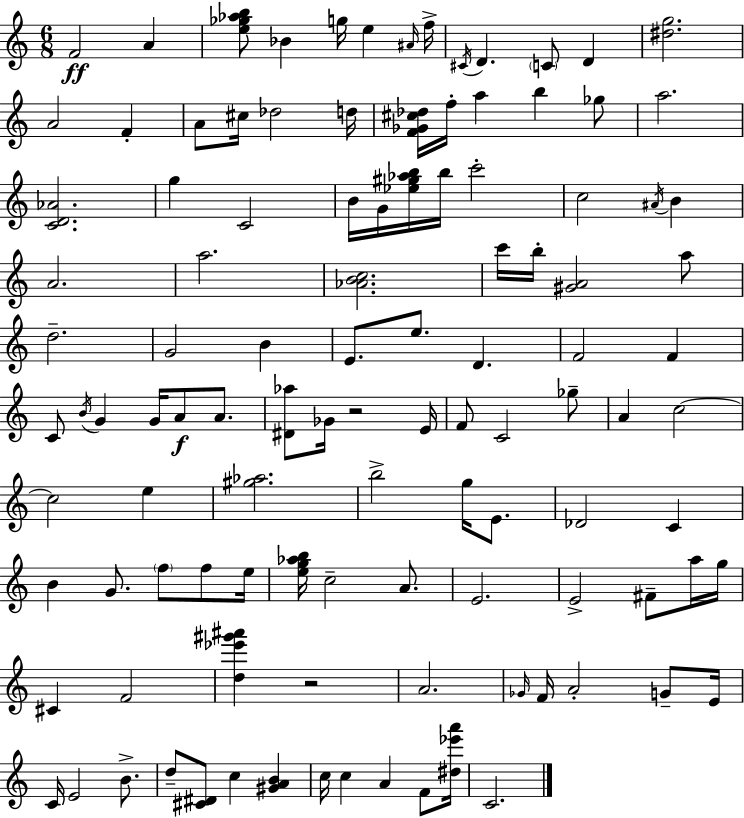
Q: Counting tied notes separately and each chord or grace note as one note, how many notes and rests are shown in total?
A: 110